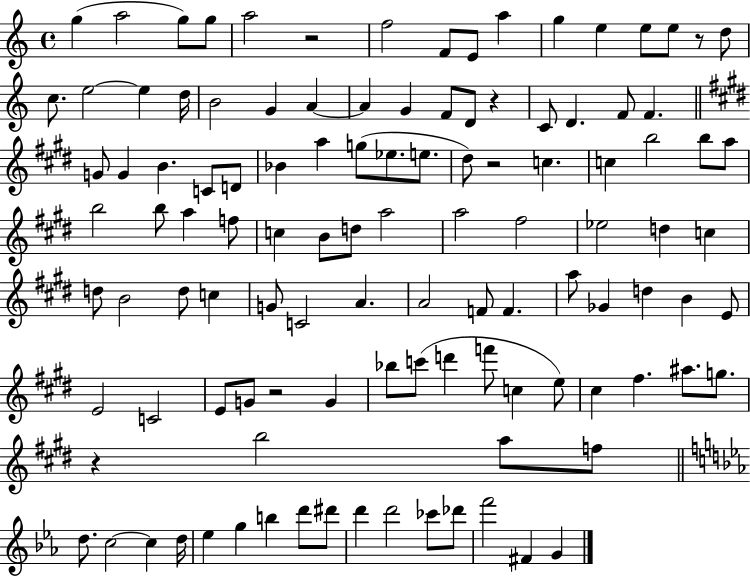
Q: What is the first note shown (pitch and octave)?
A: G5